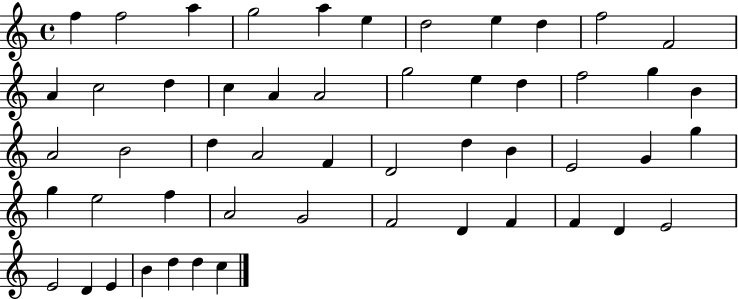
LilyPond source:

{
  \clef treble
  \time 4/4
  \defaultTimeSignature
  \key c \major
  f''4 f''2 a''4 | g''2 a''4 e''4 | d''2 e''4 d''4 | f''2 f'2 | \break a'4 c''2 d''4 | c''4 a'4 a'2 | g''2 e''4 d''4 | f''2 g''4 b'4 | \break a'2 b'2 | d''4 a'2 f'4 | d'2 d''4 b'4 | e'2 g'4 g''4 | \break g''4 e''2 f''4 | a'2 g'2 | f'2 d'4 f'4 | f'4 d'4 e'2 | \break e'2 d'4 e'4 | b'4 d''4 d''4 c''4 | \bar "|."
}